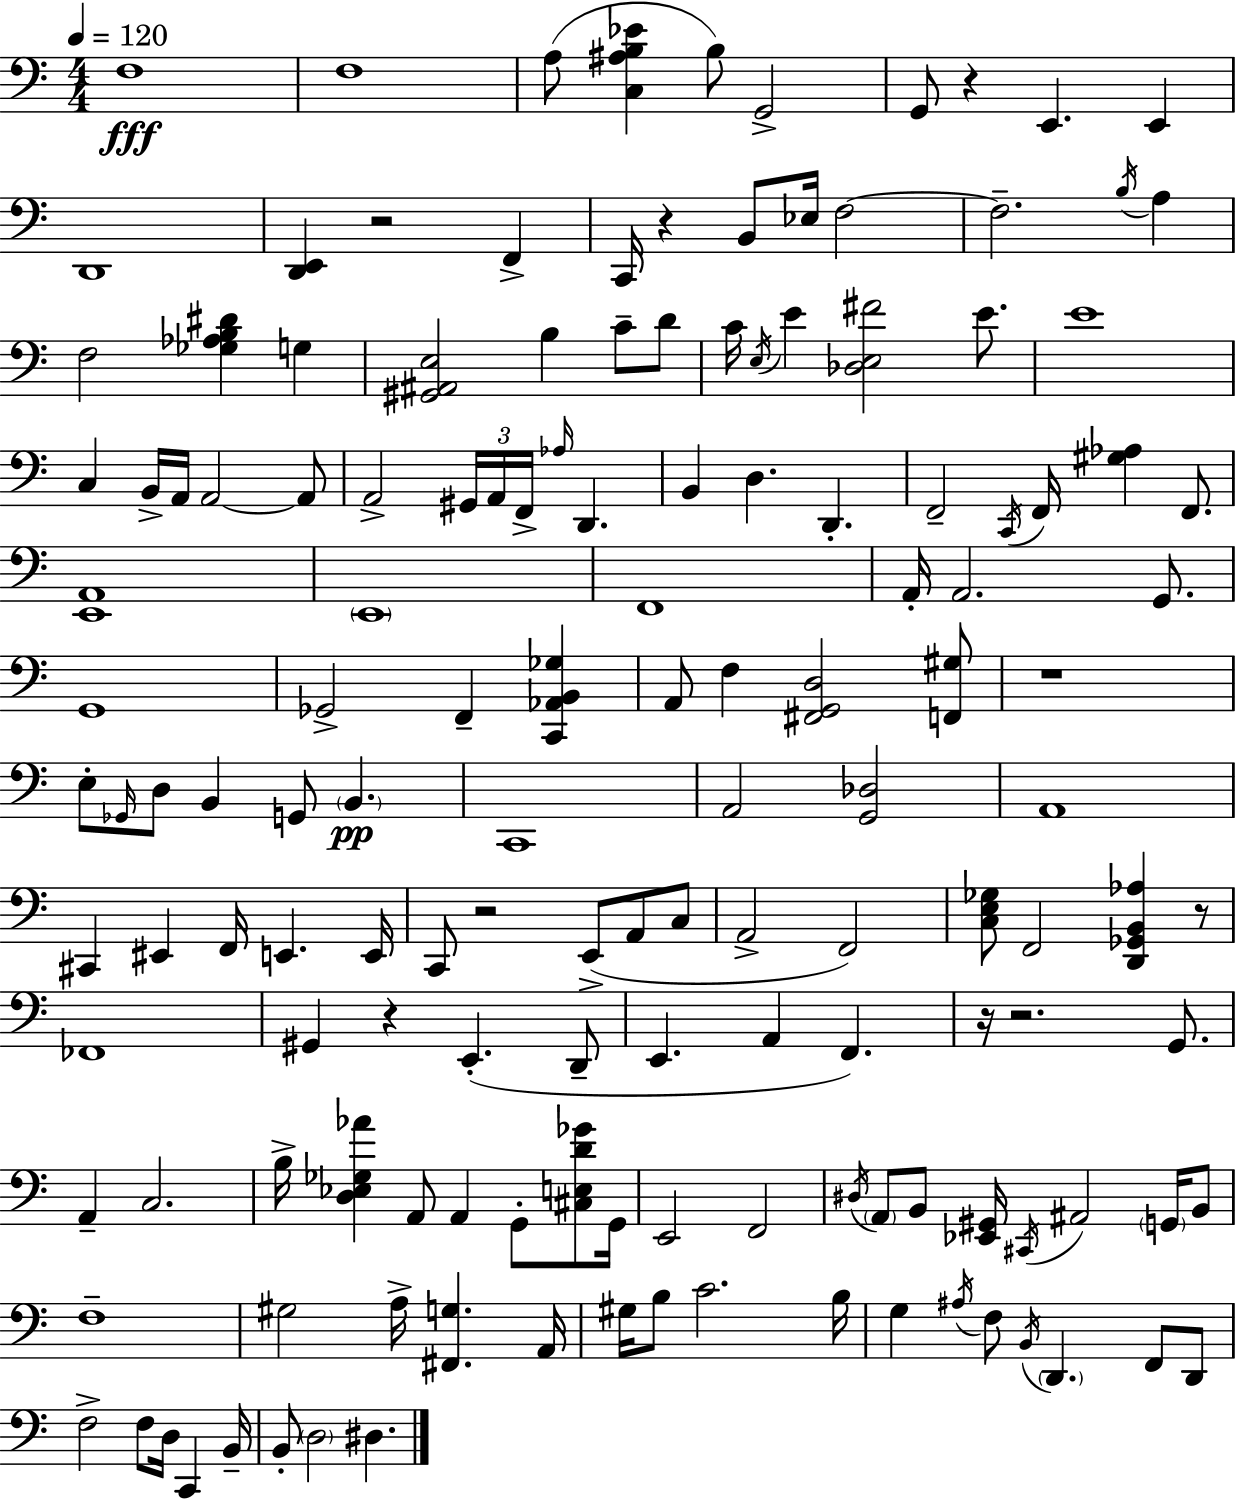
F3/w F3/w A3/e [C3,A#3,B3,Eb4]/q B3/e G2/h G2/e R/q E2/q. E2/q D2/w [D2,E2]/q R/h F2/q C2/s R/q B2/e Eb3/s F3/h F3/h. {B3/s} A3/q F3/h [Gb3,Ab3,B3,D#4]/q G3/q [G#2,A#2,E3]/h B3/q C4/e D4/e C4/s {E3/s} E4/q [Db3,E3,F#4]/h E4/e. E4/w C3/q B2/s A2/s A2/h A2/e A2/h 3(G#2/s A2/s F2/s) {Ab3/s} D2/q. B2/q D3/q. D2/q. F2/h {C2/s} F2/s [G#3,Ab3]/q F2/e. [E2,A2]/w E2/w F2/w A2/s A2/h. G2/e. G2/w Gb2/h F2/q [C2,Ab2,B2,Gb3]/q A2/e F3/q [F#2,G2,D3]/h [F2,G#3]/e R/w E3/e {Gb2/s} D3/e B2/q G2/e B2/q. C2/w A2/h [G2,Db3]/h A2/w C#2/q E#2/q F2/s E2/q. E2/s C2/e R/h E2/e A2/e C3/e A2/h F2/h [C3,E3,Gb3]/e F2/h [D2,Gb2,B2,Ab3]/q R/e Fb2/w G#2/q R/q E2/q. D2/e E2/q. A2/q F2/q. R/s R/h. G2/e. A2/q C3/h. B3/s [D3,Eb3,Gb3,Ab4]/q A2/e A2/q G2/e [C#3,E3,D4,Gb4]/e G2/s E2/h F2/h {D#3/s} A2/e B2/e [Eb2,G#2]/s {C#2/s} A#2/h G2/s B2/e F3/w G#3/h A3/s [F#2,G3]/q. A2/s G#3/s B3/e C4/h. B3/s G3/q {A#3/s} F3/e {B2/s} D2/q. F2/e D2/e F3/h F3/e D3/s C2/q B2/s B2/e D3/h D#3/q.